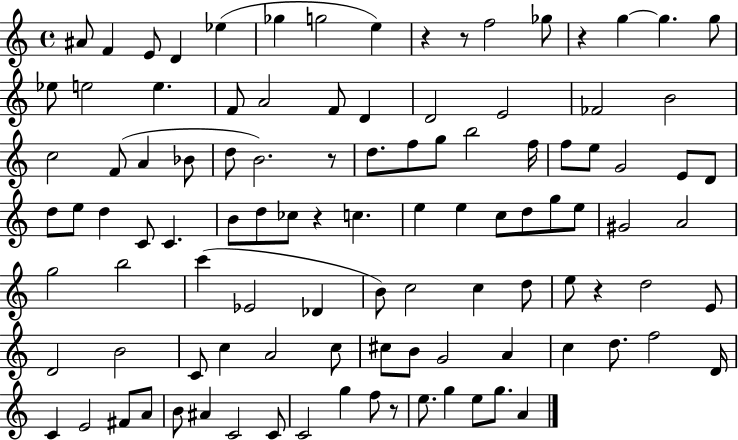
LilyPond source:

{
  \clef treble
  \time 4/4
  \defaultTimeSignature
  \key c \major
  ais'8 f'4 e'8 d'4 ees''4( | ges''4 g''2 e''4) | r4 r8 f''2 ges''8 | r4 g''4~ g''4. g''8 | \break ees''8 e''2 e''4. | f'8 a'2 f'8 d'4 | d'2 e'2 | fes'2 b'2 | \break c''2 f'8( a'4 bes'8 | d''8 b'2.) r8 | d''8. f''8 g''8 b''2 f''16 | f''8 e''8 g'2 e'8 d'8 | \break d''8 e''8 d''4 c'8 c'4. | b'8 d''8 ces''8 r4 c''4. | e''4 e''4 c''8 d''8 g''8 e''8 | gis'2 a'2 | \break g''2 b''2 | c'''4( ees'2 des'4 | b'8) c''2 c''4 d''8 | e''8 r4 d''2 e'8 | \break d'2 b'2 | c'8 c''4 a'2 c''8 | cis''8 b'8 g'2 a'4 | c''4 d''8. f''2 d'16 | \break c'4 e'2 fis'8 a'8 | b'8 ais'4 c'2 c'8 | c'2 g''4 f''8 r8 | e''8. g''4 e''8 g''8. a'4 | \break \bar "|."
}